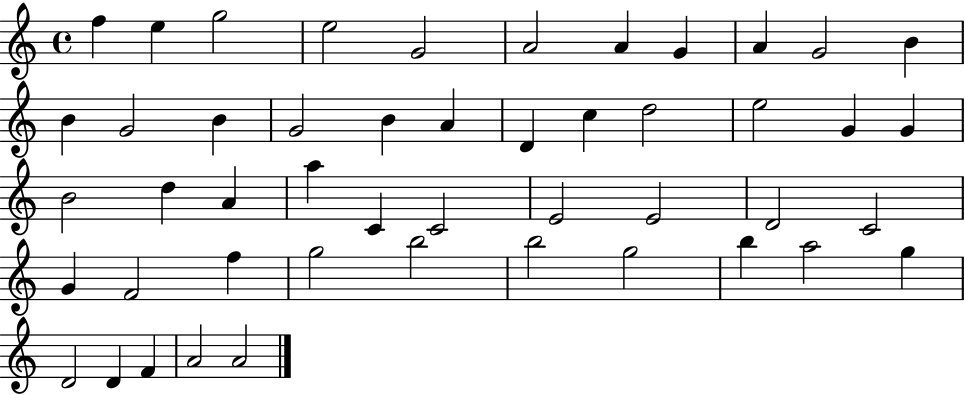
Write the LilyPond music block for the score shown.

{
  \clef treble
  \time 4/4
  \defaultTimeSignature
  \key c \major
  f''4 e''4 g''2 | e''2 g'2 | a'2 a'4 g'4 | a'4 g'2 b'4 | \break b'4 g'2 b'4 | g'2 b'4 a'4 | d'4 c''4 d''2 | e''2 g'4 g'4 | \break b'2 d''4 a'4 | a''4 c'4 c'2 | e'2 e'2 | d'2 c'2 | \break g'4 f'2 f''4 | g''2 b''2 | b''2 g''2 | b''4 a''2 g''4 | \break d'2 d'4 f'4 | a'2 a'2 | \bar "|."
}